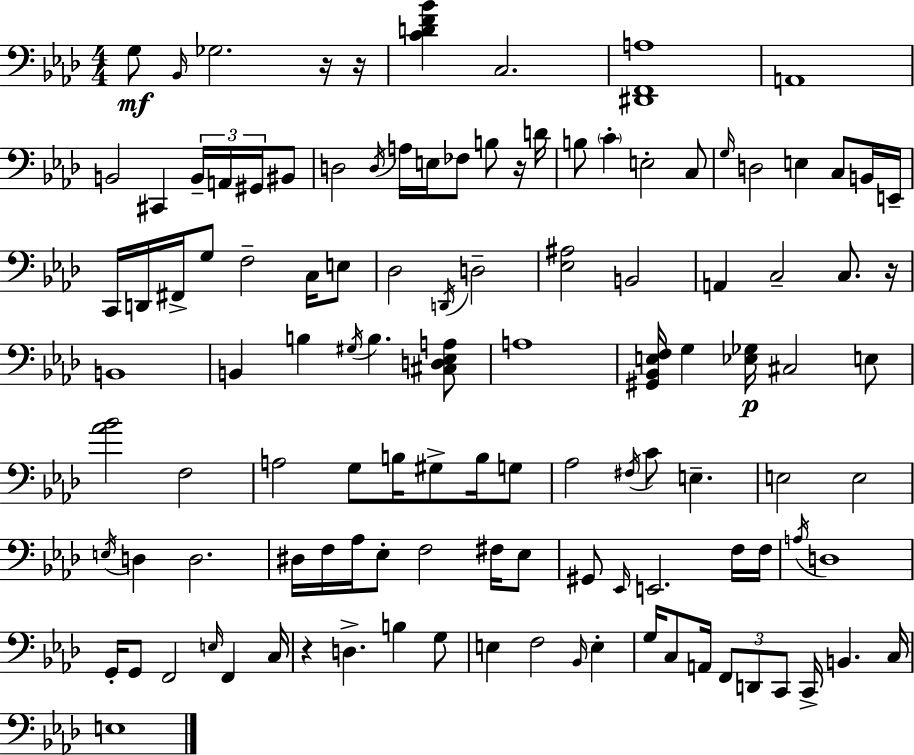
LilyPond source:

{
  \clef bass
  \numericTimeSignature
  \time 4/4
  \key aes \major
  g8\mf \grace { bes,16 } ges2. r16 r16 | <c' d' f' bes'>4 c2. | <dis, f, a>1 | a,1 | \break b,2 cis,4 \tuplet 3/2 { b,16-- a,16 gis,16 } bis,8 | d2 \acciaccatura { d16 } a16 e16 fes8 b8 r16 d'16 | b8 \parenthesize c'4-. e2-. c8 | \grace { g16 } d2 e4 c8 b,16 e,16-- | \break c,16 d,16 fis,16-> g8 f2-- c16 e8 | des2 \acciaccatura { d,16 } d2-- | <ees ais>2 b,2 | a,4 c2-- c8. r16 | \break b,1 | b,4 b4 \acciaccatura { gis16 } b4. <cis d ees a>8 | a1 | <gis, bes, e f>16 g4 <ees ges>16\p cis2 e8 | \break <aes' bes'>2 f2 | a2 g8 b16 gis8-> b16 g8 | aes2 \acciaccatura { fis16 } c'8 e4.-- | e2 e2 | \break \acciaccatura { e16 } d4 d2. | dis16 f16 aes16 ees8-. f2 fis16 ees8 | gis,8 \grace { ees,16 } e,2. f16 f16 | \acciaccatura { a16 } d1 | \break g,16-. g,8 f,2 \grace { e16 } f,4 c16 | r4 d4.-> b4 g8 | e4 f2 \grace { bes,16 } e4-. | g16 c8 a,16 \tuplet 3/2 { f,8 d,8 c,8 } c,16-> b,4. c16 | \break e1 | \bar "|."
}